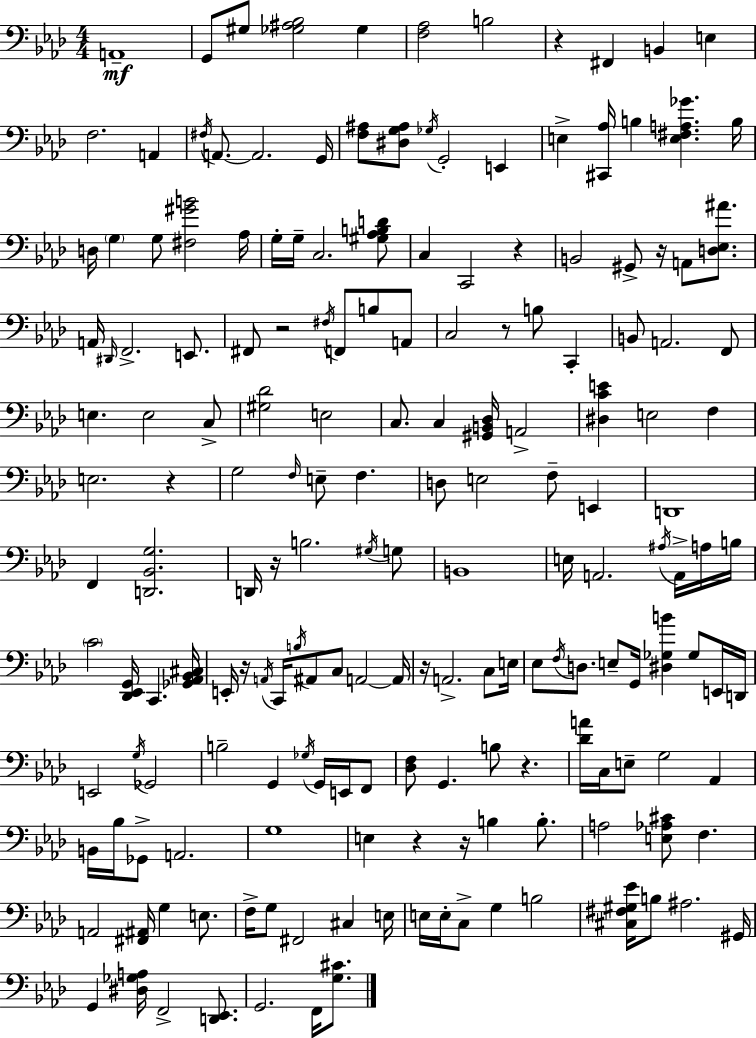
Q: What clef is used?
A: bass